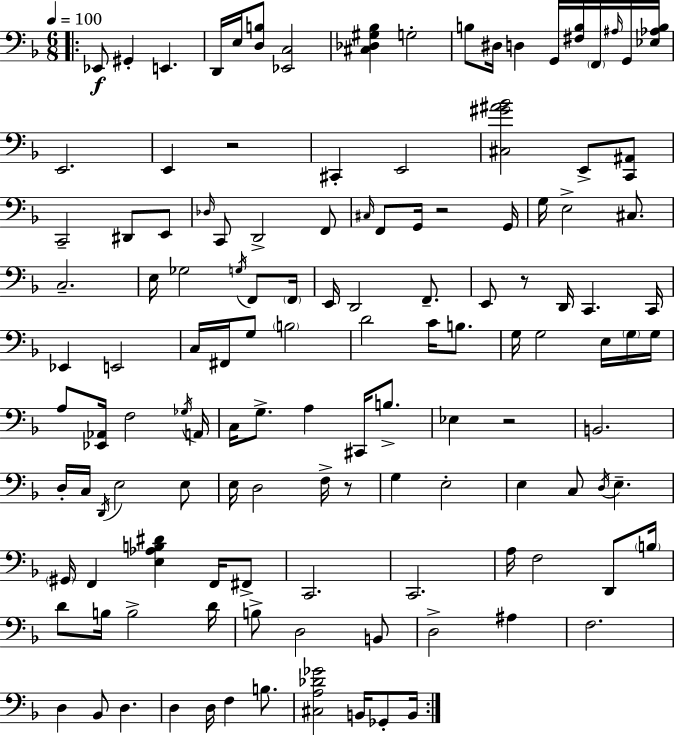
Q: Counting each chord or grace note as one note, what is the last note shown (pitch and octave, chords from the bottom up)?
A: B2